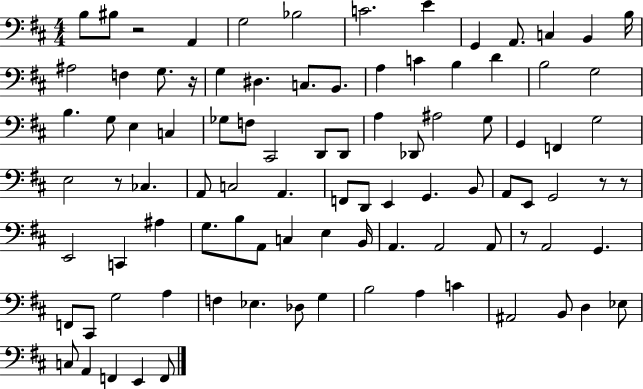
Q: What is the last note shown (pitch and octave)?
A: F2